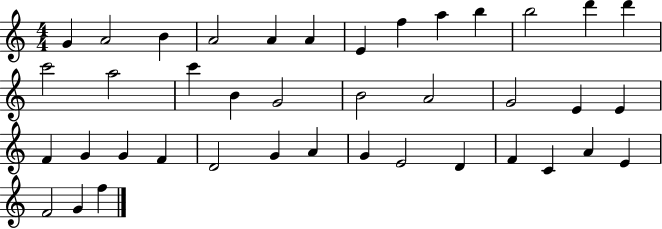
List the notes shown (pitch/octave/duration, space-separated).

G4/q A4/h B4/q A4/h A4/q A4/q E4/q F5/q A5/q B5/q B5/h D6/q D6/q C6/h A5/h C6/q B4/q G4/h B4/h A4/h G4/h E4/q E4/q F4/q G4/q G4/q F4/q D4/h G4/q A4/q G4/q E4/h D4/q F4/q C4/q A4/q E4/q F4/h G4/q F5/q